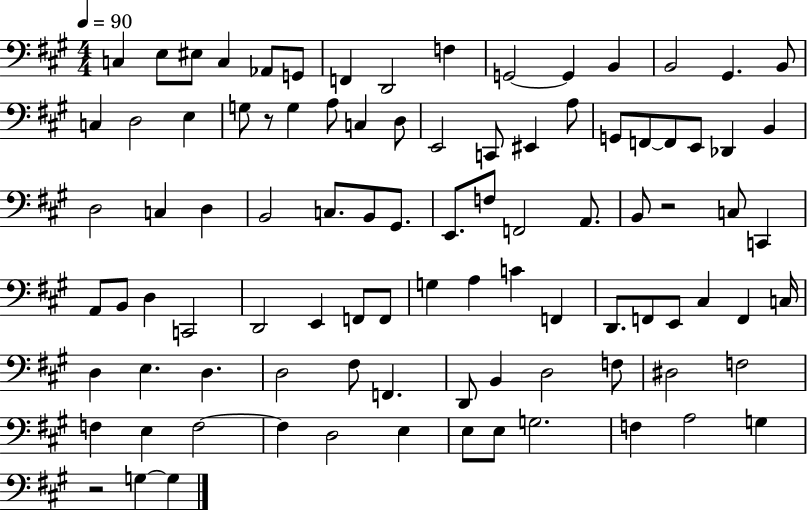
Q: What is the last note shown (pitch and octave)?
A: G3